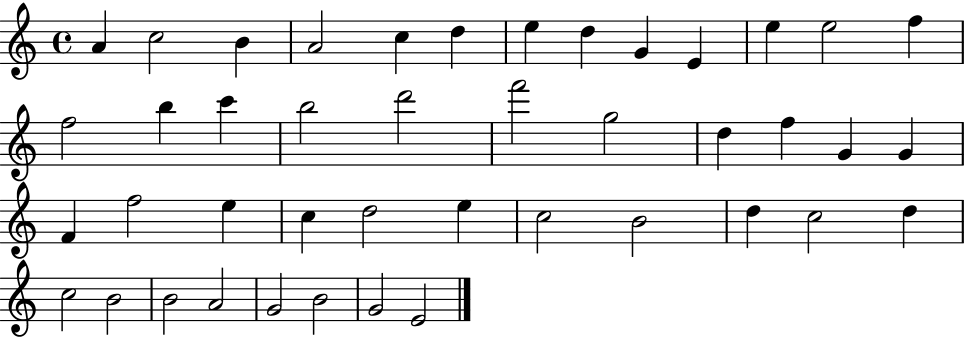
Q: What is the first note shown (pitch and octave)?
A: A4